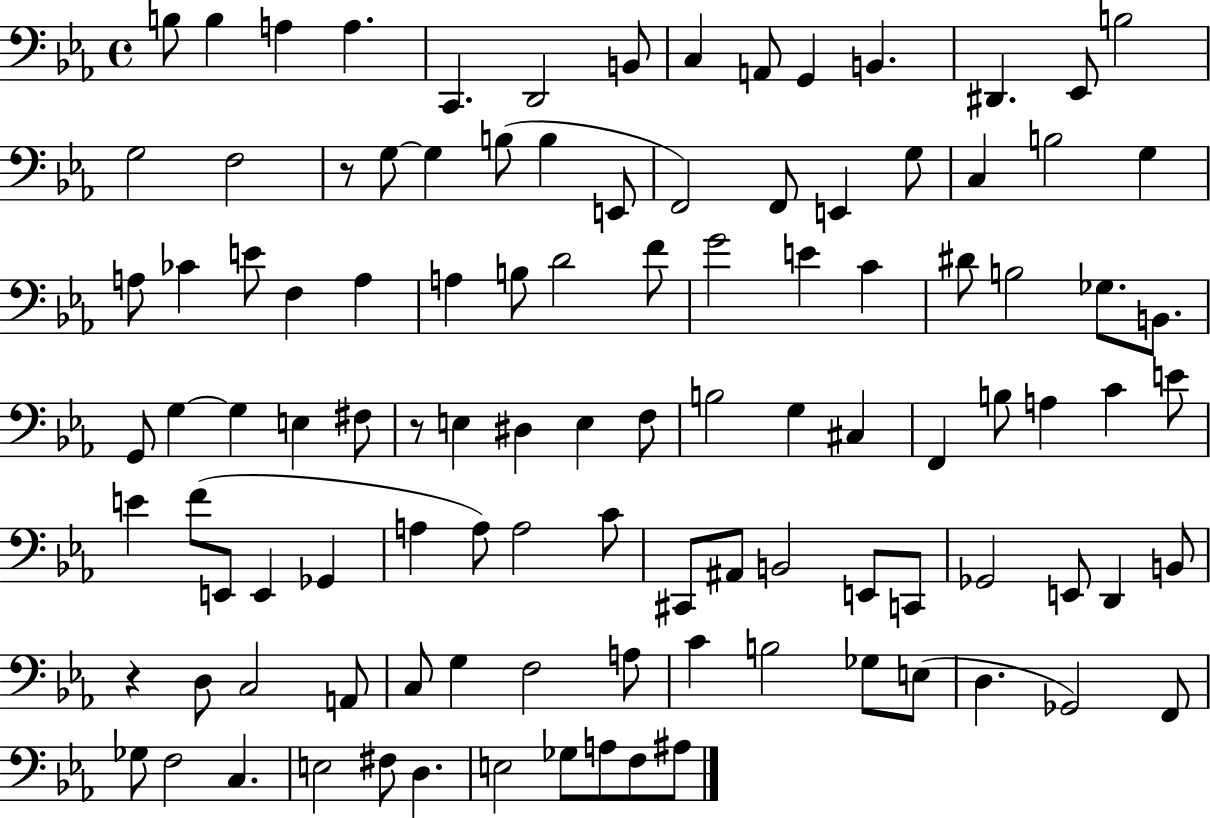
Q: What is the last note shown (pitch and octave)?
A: A#3